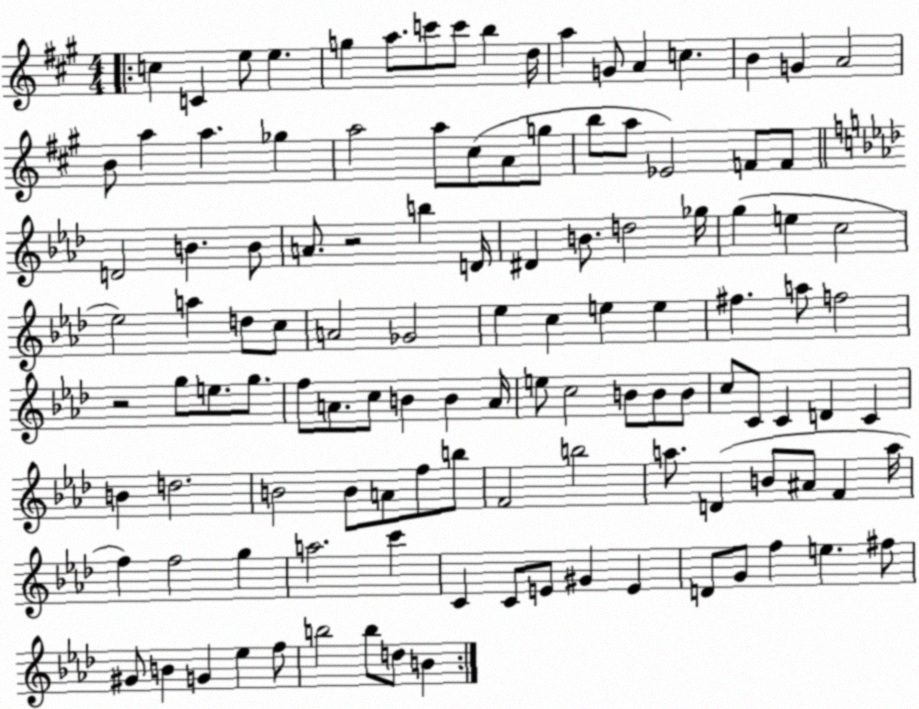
X:1
T:
M:4/4
L:1/8
K:A
|: =c2 =C2 e e3 | =g2 a3/2 =c' =c' b2 d/2 | a2 =G A2 =c3 | B2 =G2 A4 |
B a2 a3 _g2 | a4 a (c A =g | b a _E4) =F =F ||
K:Ab
=D4 =B3 =B | =A3/2 z4 =b2 =D/2 | ^D2 =B3/2 =d4 _g/2 | (g2 =e2 c4 |
e4) =a2 =d c | =A4 _G4 | e2 c2 =e2 =e2 | ^f3 =a =f4 |
z4 g =e3/2 g3/2 | f =A3/2 c =B2 =B2 =A/2 | =e c4 =B =B =B | c C C2 =D2 C2 |
=B2 =d6 | =B4 =B =A f =b | F4 =b4 | =a3/2 (=D2 =B ^A F2 =a/2 |
f2) f4 g2 | =a6 c'2 | C2 C =E ^G2 =E2 | =D G f2 =e3 ^f |
^G =B2 =G2 e2 f | =b4 =b =d =B2 :|